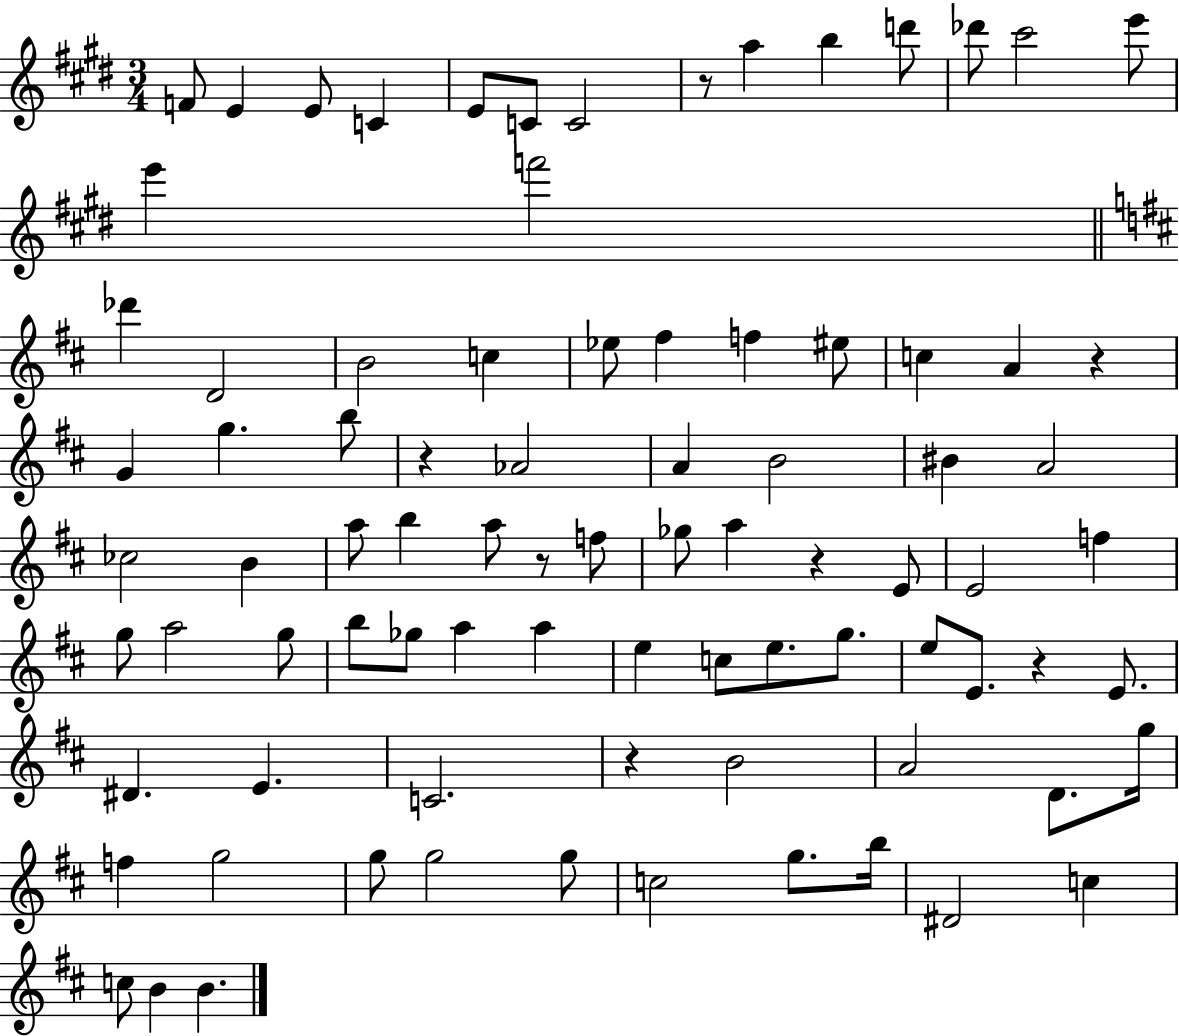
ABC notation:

X:1
T:
M:3/4
L:1/8
K:E
=F E2 E =C2 | E =C =C4 | z a2 b2 =d' | _d' c'4 e' |
e'2 =f'4 ||
K:D
_d'2 =D4 | B4 =c2 | _e f2 =f2 ^e | =c2 A2 z2 |
G2 g3 b | z2 _A4 | A2 B4 | ^B2 A4 |
_c4 B2 | a b2 a z =f | _g a2 z2 E | E4 =f2 |
g a4 g | b _g a2 a2 | e2 =c e3/2 g3/2 | e E3/2 z2 E3/2 |
^D3 E3 | =C6 | z2 B4 | A4 D3/2 g/2 |
=f2 g4 | g g4 g | =c4 g3/2 b/2 | ^D4 =c2 |
=c B2 B3 |]